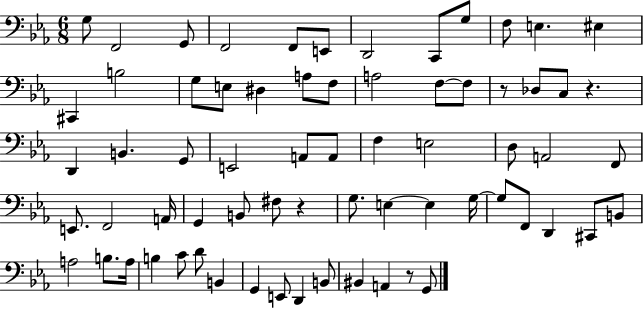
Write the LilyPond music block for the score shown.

{
  \clef bass
  \numericTimeSignature
  \time 6/8
  \key ees \major
  g8 f,2 g,8 | f,2 f,8 e,8 | d,2 c,8 g8 | f8 e4. eis4 | \break cis,4 b2 | g8 e8 dis4 a8 f8 | a2 f8~ f8 | r8 des8 c8 r4. | \break d,4 b,4. g,8 | e,2 a,8 a,8 | f4 e2 | d8 a,2 f,8 | \break e,8. f,2 a,16 | g,4 b,8 fis8 r4 | g8. e4~ e4 g16~ | g8 f,8 d,4 cis,8 b,8 | \break a2 b8. a16 | b4 c'8 d'8 b,4 | g,4 e,8 d,4 b,8 | bis,4 a,4 r8 g,8 | \break \bar "|."
}